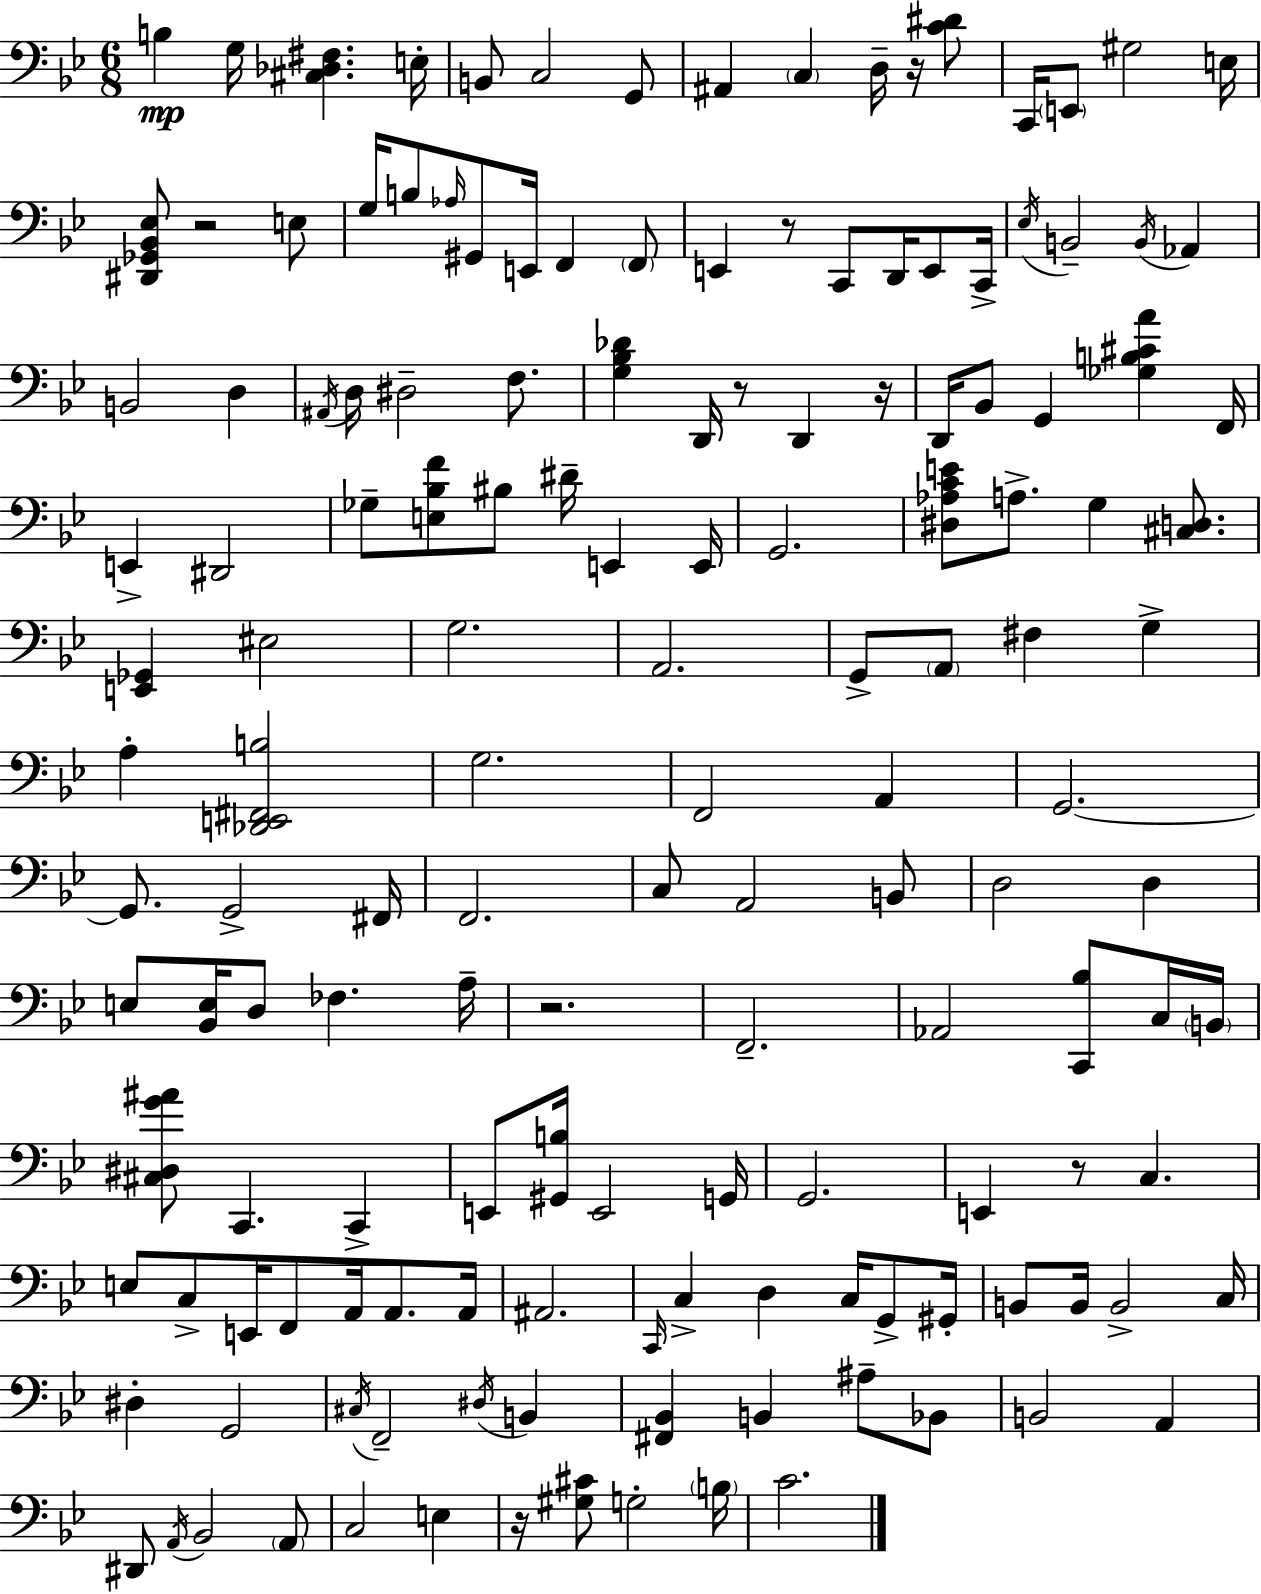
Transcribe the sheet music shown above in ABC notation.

X:1
T:
M:6/8
L:1/8
K:Gm clef=bass
!mp!=B,2 G,/2 [^C,_D,^F,]3 .=E,/2 | =B,, C,4 G,, | ^A,,2 C,2 !tenuto!D,/2 z/2 [C^D] | C,,/2 =E,, ^G,4 =E,/2 |
[^D,,_G,,B,,E,] z4 =E, | G,/2 =B, {_A,/2} ^G,, =E,,/2 F,,2 F,, | =E,,2 z C,, D,,/2 =E,, !accent!C,,/2 | {/E,/2} !tenuto!=B,,4 {/=B,,/2} _A,,2 |
=B,,4 D,2 | {/^A,,/2} D,/2 !tenuto!^D,4 F,3/2 | [G,B,_D]2 =D,,/2 z =D,,2 z/2 | D,,/2 B,, G,,2 [_G,=B,^CA]2 F,,/2 |
!accent!=E,,2 ^D,,4 | !tenuto!_G, [=E,B,F] ^B, !tenuto!^D/2 =E,,2 =E,,/2 | G,,6 | [^D,_A,C=E] !accent!=A,3/2 G,2 [^C,=D,]3/2 |
[=E,,_G,,]2 ^E,4 | G,6 | A,,6 | !accent!G,, A,, ^F,2 !accent!G,2 |
.A,2 [_D,,=E,,^F,,=B,]4 | G,6 | F,,4 A,,2 | G,,6- |
G,,3/2 !accent!G,,4 ^F,,/2 | F,,6 | C, A,,4 =B,, | D,4 D,2 |
=E, [B,,=E,]/2 D, _F,3 !tenuto!A,/2 | z6 | !tenuto!F,,6 | _A,,4 [C,,B,] C,/2 =B,,/2 |
[^C,^D,G^A] =C,,3 !accent!=C,,2 | =E,, [^G,,=B,]/2 =E,,4 =G,,/2 | G,,6 | =E,,2 z C,3 |
=E, !accent!C, =E,,/2 F,, A,,/2 A,,3/2 A,,/2 | ^A,,6 | {C,,/2} !accent!C,2 D,2 C,/2 !accent!G,, .^G,,/2 | =B,, =B,,/2 !accent!=B,,4 C,/2 |
.^D,2 G,,4 | {/^C,/2} !tenuto!F,,4 {/^D,/2} =B,,2 | [^F,,B,,]2 =B,,2 !tenuto!^A, _B,, | =B,,4 A,,2 |
^D,, {/A,,/2} B,,4 A,, | C,4 =E,2 | z/2 [^G,^C] .=G,4 =B,/2 | C6 |]